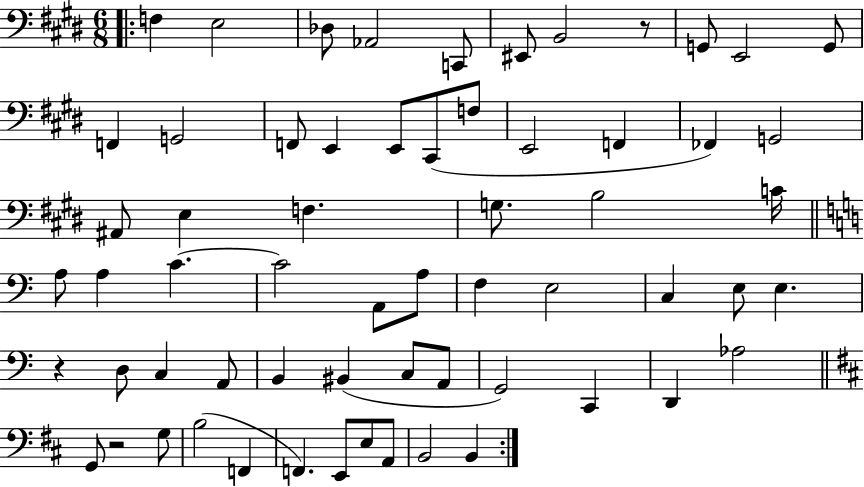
{
  \clef bass
  \numericTimeSignature
  \time 6/8
  \key e \major
  \repeat volta 2 { \bar ".|:" f4 e2 | des8 aes,2 c,8 | eis,8 b,2 r8 | g,8 e,2 g,8 | \break f,4 g,2 | f,8 e,4 e,8 cis,8( f8 | e,2 f,4 | fes,4) g,2 | \break ais,8 e4 f4. | g8. b2 c'16 | \bar "||" \break \key c \major a8 a4 c'4.~ | c'2 a,8 a8 | f4 e2 | c4 e8 e4. | \break r4 d8 c4 a,8 | b,4 bis,4( c8 a,8 | g,2) c,4 | d,4 aes2 | \break \bar "||" \break \key d \major g,8 r2 g8 | b2( f,4 | f,4.) e,8 e8 a,8 | b,2 b,4 | \break }
}